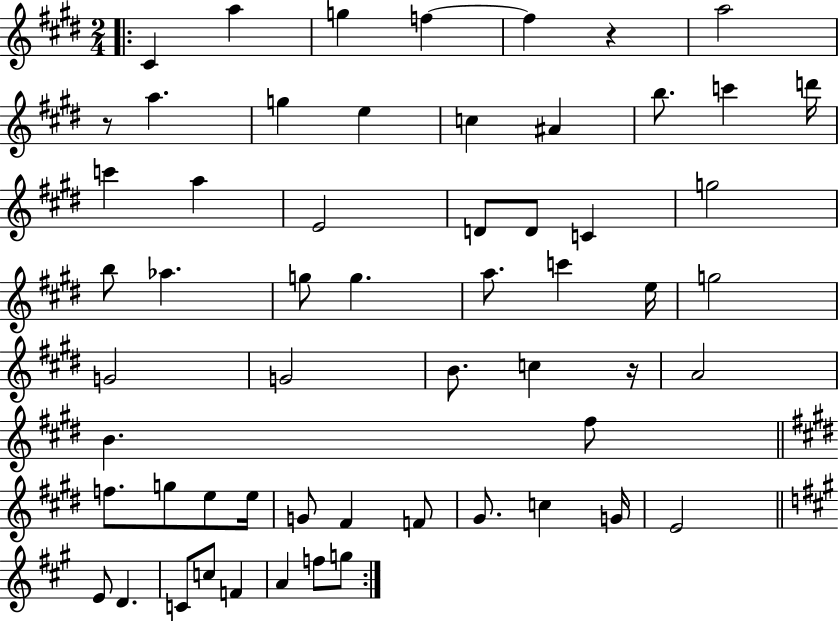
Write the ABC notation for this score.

X:1
T:
M:2/4
L:1/8
K:E
|: C2 a2 | =g2 =f2- | =f2 z2 | a4 |
z a3 | =g2 e2 | =c2 ^A2 | b3/2 =c'2 =d'/2 |
=c'2 a2 | E4 | =D =D =C2 | =g4 |
b _a3 | =g =g3 | a3/2 =c'2 e/2 | =g4 |
=G4 | =G4 | B3/2 =c2 z/2 | A4 |
B3 f ||
K:E
=f3/2 =g e e/2 | =G F2 =F | G3/2 =c2 =G/2 | E4 ||
K:A
E D3 | =C =c =F2 | A2 =f =g :|